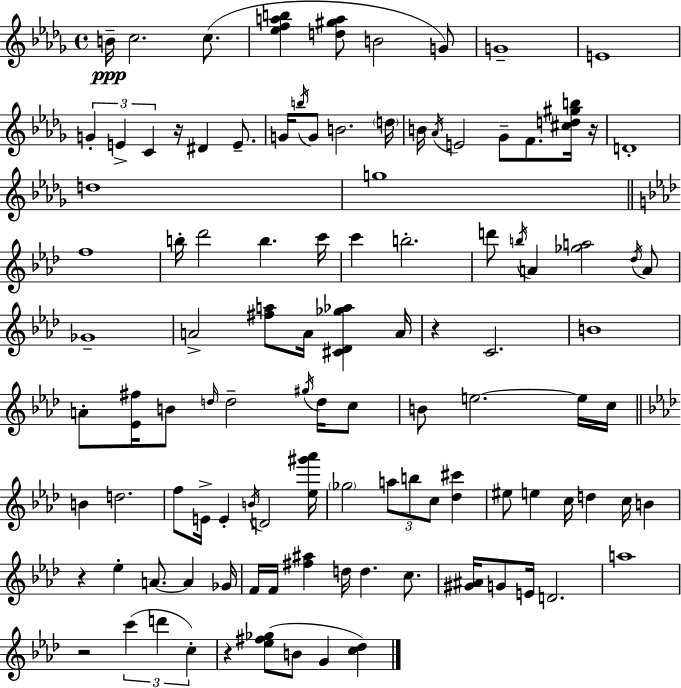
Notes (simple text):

B4/s C5/h. C5/e. [Eb5,F5,A5,B5]/q [D5,G#5,A5]/e B4/h G4/e G4/w E4/w 3(G4/q E4/q C4/q) R/s D#4/q E4/e. G4/s {B5/s} G4/e B4/h. D5/s B4/s {Ab4/s} E4/h Gb4/e F4/e. [C#5,D5,G#5,B5]/s R/s D4/w D5/w G5/w F5/w B5/s Db6/h B5/q. C6/s C6/q B5/h. D6/e {B5/s} A4/q [Gb5,A5]/h {Db5/s} A4/e Gb4/w A4/h [F#5,A5]/e A4/s [C#4,Db4,Gb5,Ab5]/q A4/s R/q C4/h. B4/w A4/e [Eb4,F#5]/s B4/e {D5/s} D5/h {G#5/s} D5/s C5/e B4/e E5/h. E5/s C5/s B4/q D5/h. F5/e E4/s E4/q {B4/s} D4/h [Eb5,G#6,Ab6]/s Gb5/h 3(A5/e B5/e C5/e) [Db5,C#6]/q E#5/e E5/q C5/s D5/q C5/s B4/q R/q Eb5/q A4/e. A4/q Gb4/s F4/s F4/s [F#5,A#5]/q D5/s D5/q. C5/e. [G#4,A#4]/s G4/e E4/s D4/h. A5/w R/h 3(C6/q D6/q C5/q) R/q [Eb5,F#5,Gb5]/e B4/e G4/q [C5,Db5]/q